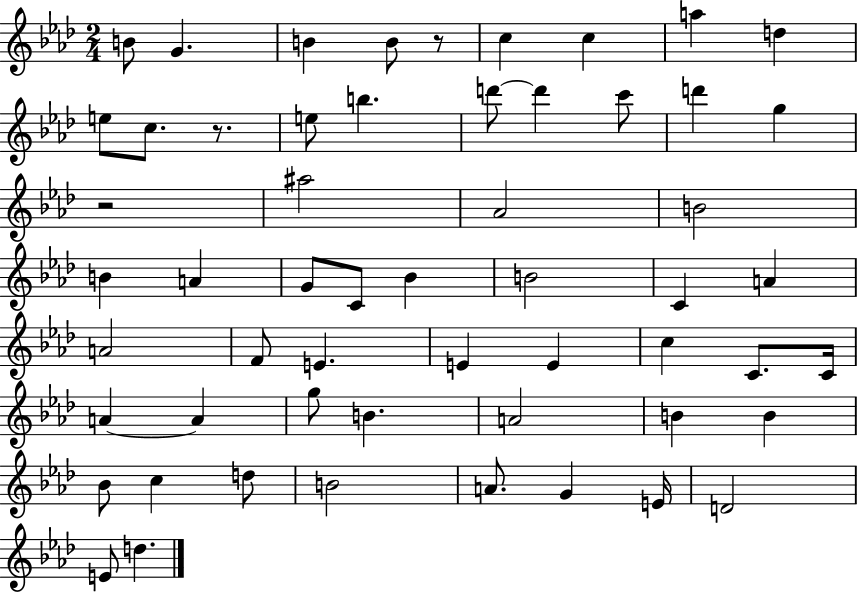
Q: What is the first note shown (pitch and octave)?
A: B4